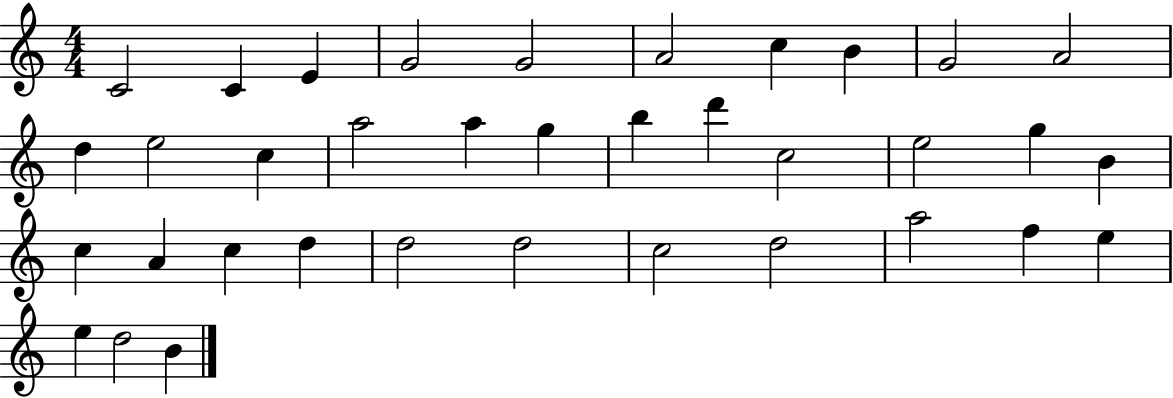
{
  \clef treble
  \numericTimeSignature
  \time 4/4
  \key c \major
  c'2 c'4 e'4 | g'2 g'2 | a'2 c''4 b'4 | g'2 a'2 | \break d''4 e''2 c''4 | a''2 a''4 g''4 | b''4 d'''4 c''2 | e''2 g''4 b'4 | \break c''4 a'4 c''4 d''4 | d''2 d''2 | c''2 d''2 | a''2 f''4 e''4 | \break e''4 d''2 b'4 | \bar "|."
}